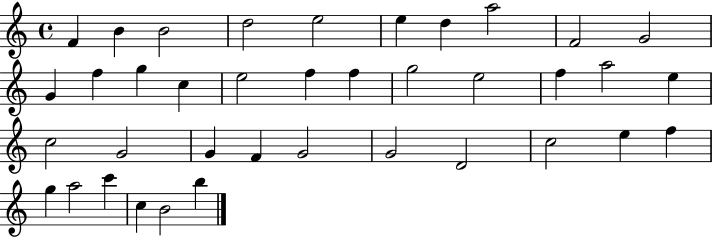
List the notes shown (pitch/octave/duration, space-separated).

F4/q B4/q B4/h D5/h E5/h E5/q D5/q A5/h F4/h G4/h G4/q F5/q G5/q C5/q E5/h F5/q F5/q G5/h E5/h F5/q A5/h E5/q C5/h G4/h G4/q F4/q G4/h G4/h D4/h C5/h E5/q F5/q G5/q A5/h C6/q C5/q B4/h B5/q